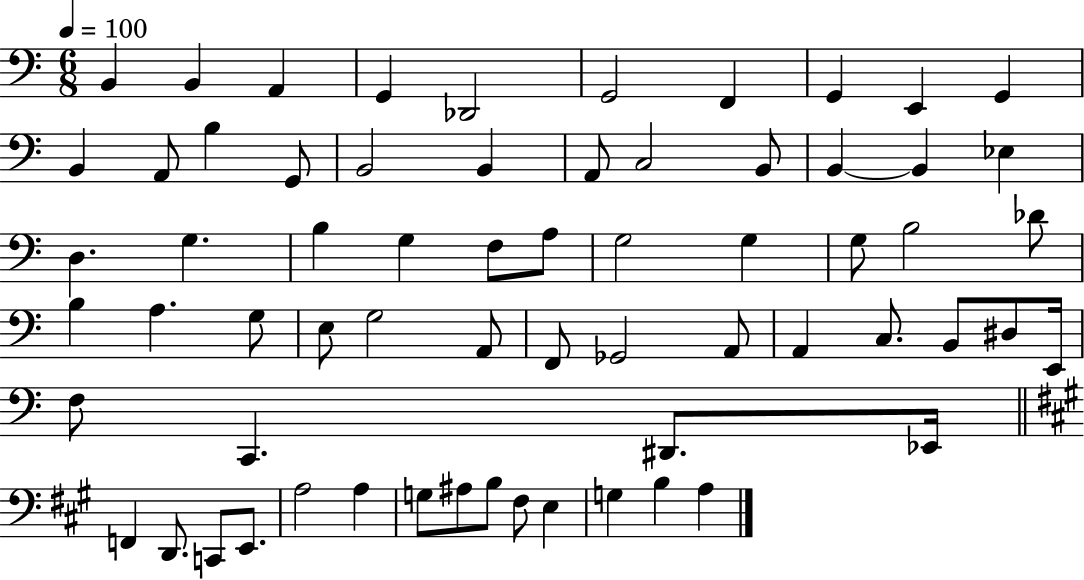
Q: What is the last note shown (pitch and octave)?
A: A3